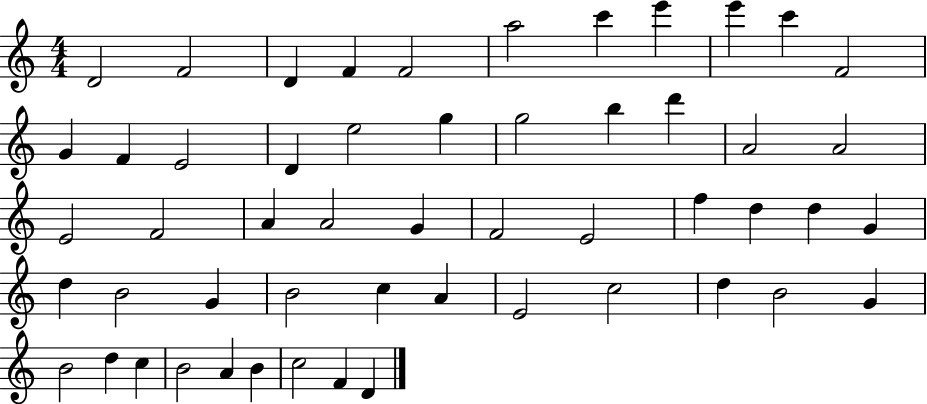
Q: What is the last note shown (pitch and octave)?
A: D4